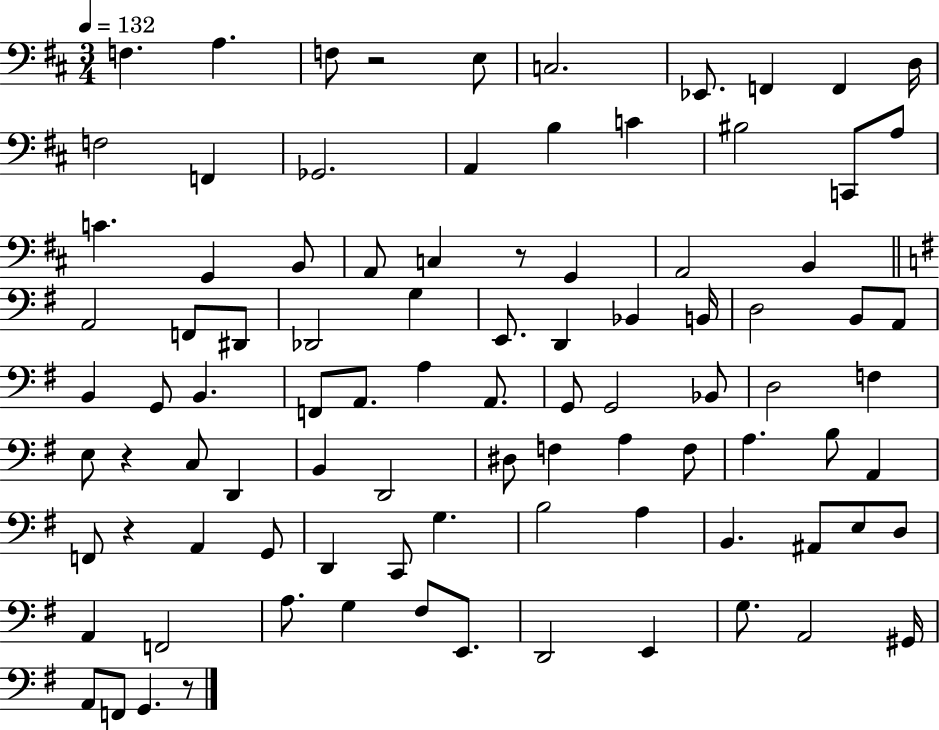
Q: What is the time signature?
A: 3/4